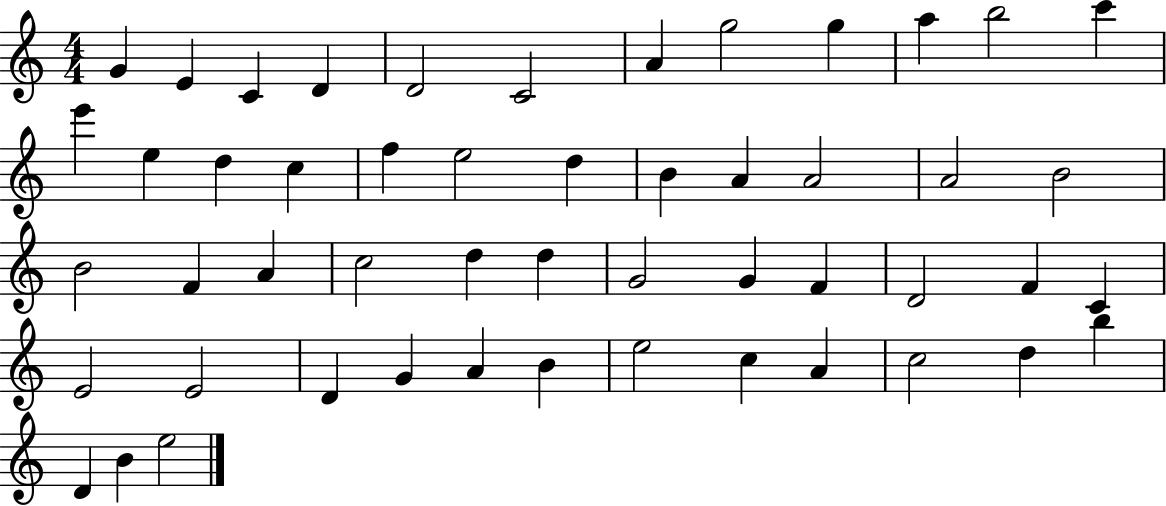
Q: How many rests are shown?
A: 0